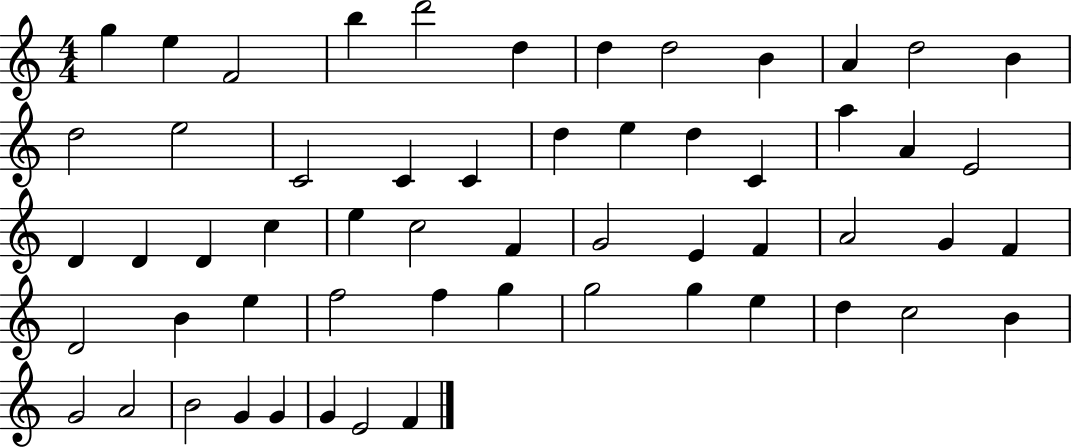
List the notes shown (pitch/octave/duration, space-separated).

G5/q E5/q F4/h B5/q D6/h D5/q D5/q D5/h B4/q A4/q D5/h B4/q D5/h E5/h C4/h C4/q C4/q D5/q E5/q D5/q C4/q A5/q A4/q E4/h D4/q D4/q D4/q C5/q E5/q C5/h F4/q G4/h E4/q F4/q A4/h G4/q F4/q D4/h B4/q E5/q F5/h F5/q G5/q G5/h G5/q E5/q D5/q C5/h B4/q G4/h A4/h B4/h G4/q G4/q G4/q E4/h F4/q